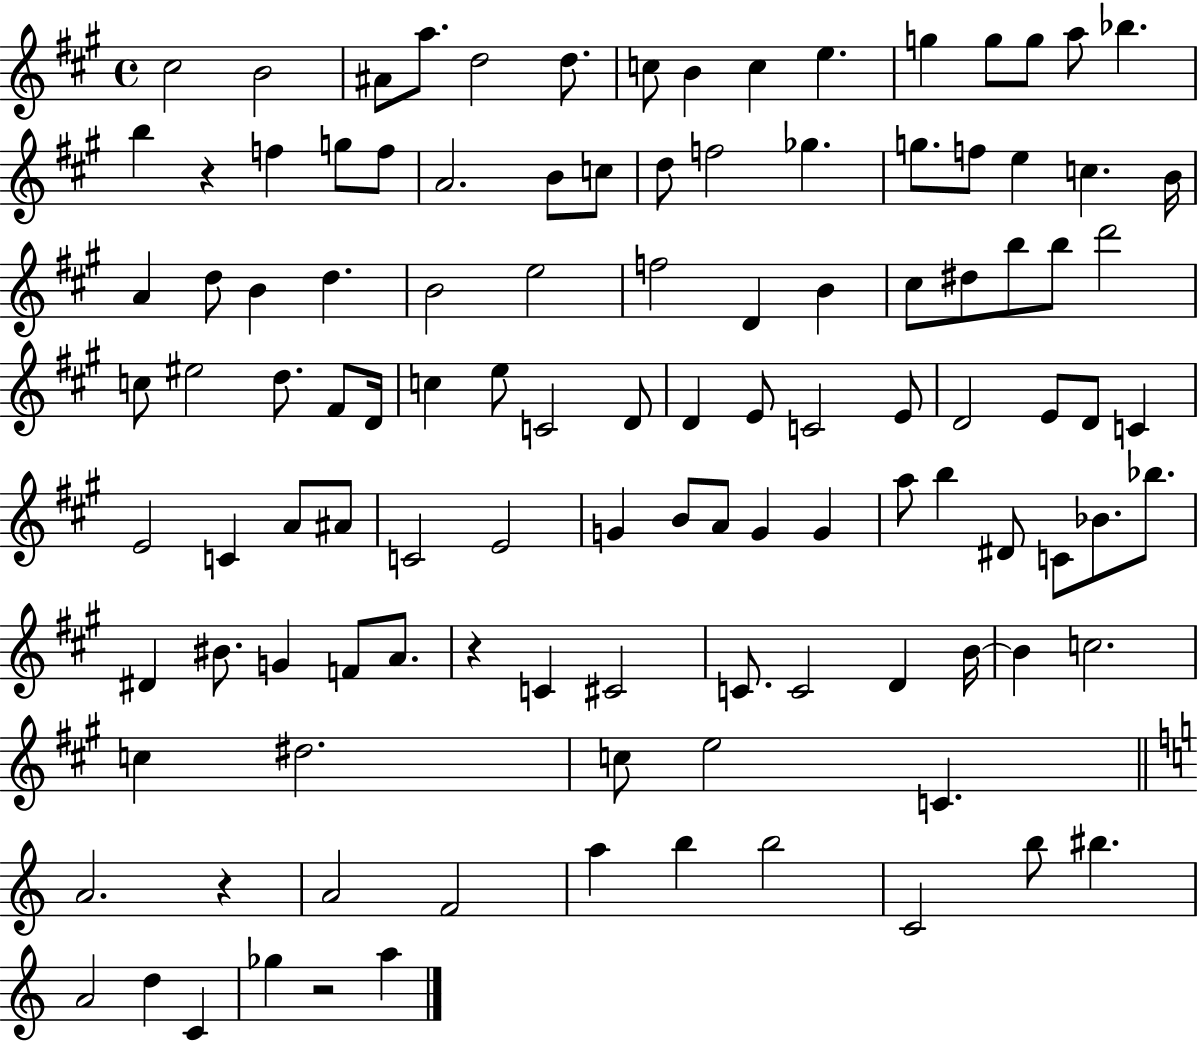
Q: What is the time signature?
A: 4/4